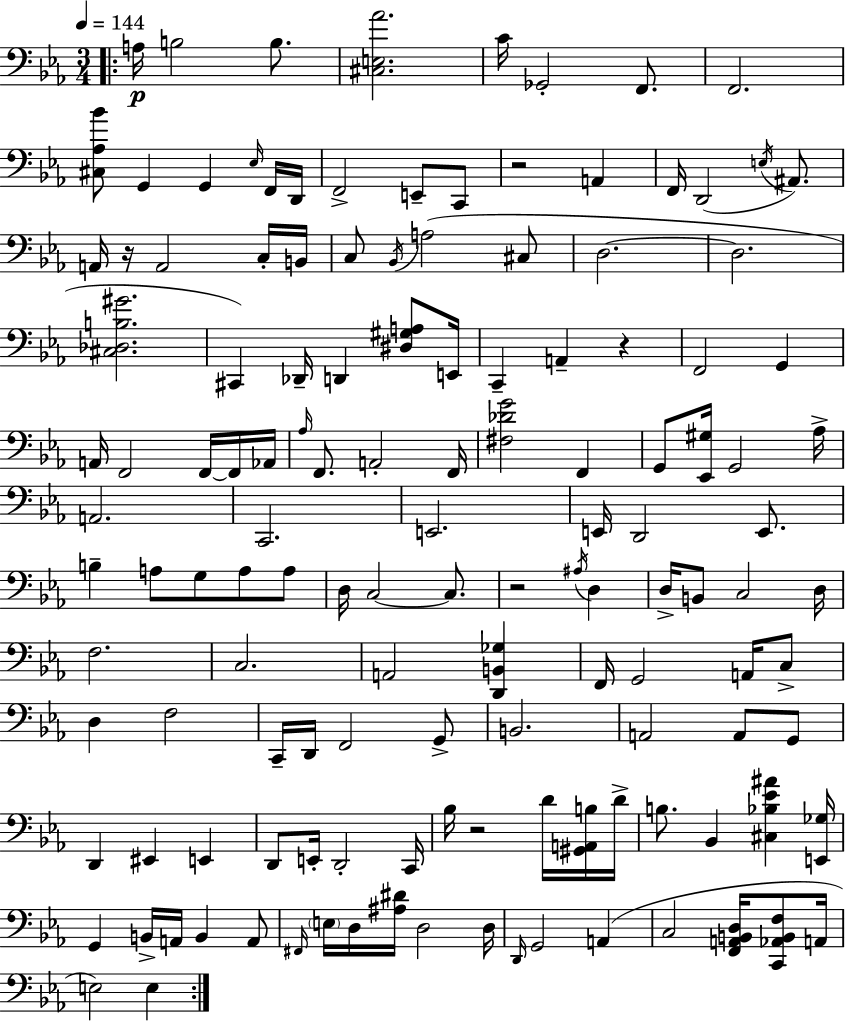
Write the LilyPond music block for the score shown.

{
  \clef bass
  \numericTimeSignature
  \time 3/4
  \key ees \major
  \tempo 4 = 144
  \repeat volta 2 { \bar ".|:" a16\p b2 b8. | <cis e aes'>2. | c'16 ges,2-. f,8. | f,2. | \break <cis aes bes'>8 g,4 g,4 \grace { ees16 } f,16 d,16 | f,2-> e,8-- c,8 | r2 a,4 | f,16 d,2( \acciaccatura { e16 } ais,8.) | \break a,16 r16 a,2 c16-. b,16 | c8 \acciaccatura { bes,16 } a2( cis8 | d2.~ | d2. | \break <cis des b gis'>2. | cis,4) des,16-- d,4 <dis gis a>8 e,16 | c,4-- a,4-- r4 | f,2 g,4 | \break a,16 f,2 f,16~ f,16 aes,16 | \grace { aes16 } f,8. a,2-. f,16 | <fis des' g'>2 f,4 | g,8 <ees, gis>16 g,2 aes16-> | \break a,2. | c,2. | e,2. | e,16 d,2 e,8. | \break b4-- a8 g8 a8 a8 | d16 c2~ c8. | r2 \acciaccatura { ais16 } d4 | d16-> b,8 c2 d16 | \break f2. | c2. | a,2 <d, b, ges>4 | f,16 g,2 a,16 c8-> | \break d4 f2 | c,16-- d,16 f,2 g,8-> | b,2. | a,2 a,8 g,8 | \break d,4 eis,4 e,4 | d,8 e,16-. d,2-. c,16 | bes16 r2 d'16 <gis, a, b>16 d'16-> | b8. bes,4 <cis bes ees' ais'>4 <e, ges>16 | \break g,4 b,16-> a,16 b,4 a,8 | \grace { fis,16 } \parenthesize e16 d16 <ais dis'>16 d2 d16 | \grace { d,16 } g,2 a,4( | c2 <f, a, b, d>16 <c, aes, b, f>8 a,16 | \break e2) e4 | }
}